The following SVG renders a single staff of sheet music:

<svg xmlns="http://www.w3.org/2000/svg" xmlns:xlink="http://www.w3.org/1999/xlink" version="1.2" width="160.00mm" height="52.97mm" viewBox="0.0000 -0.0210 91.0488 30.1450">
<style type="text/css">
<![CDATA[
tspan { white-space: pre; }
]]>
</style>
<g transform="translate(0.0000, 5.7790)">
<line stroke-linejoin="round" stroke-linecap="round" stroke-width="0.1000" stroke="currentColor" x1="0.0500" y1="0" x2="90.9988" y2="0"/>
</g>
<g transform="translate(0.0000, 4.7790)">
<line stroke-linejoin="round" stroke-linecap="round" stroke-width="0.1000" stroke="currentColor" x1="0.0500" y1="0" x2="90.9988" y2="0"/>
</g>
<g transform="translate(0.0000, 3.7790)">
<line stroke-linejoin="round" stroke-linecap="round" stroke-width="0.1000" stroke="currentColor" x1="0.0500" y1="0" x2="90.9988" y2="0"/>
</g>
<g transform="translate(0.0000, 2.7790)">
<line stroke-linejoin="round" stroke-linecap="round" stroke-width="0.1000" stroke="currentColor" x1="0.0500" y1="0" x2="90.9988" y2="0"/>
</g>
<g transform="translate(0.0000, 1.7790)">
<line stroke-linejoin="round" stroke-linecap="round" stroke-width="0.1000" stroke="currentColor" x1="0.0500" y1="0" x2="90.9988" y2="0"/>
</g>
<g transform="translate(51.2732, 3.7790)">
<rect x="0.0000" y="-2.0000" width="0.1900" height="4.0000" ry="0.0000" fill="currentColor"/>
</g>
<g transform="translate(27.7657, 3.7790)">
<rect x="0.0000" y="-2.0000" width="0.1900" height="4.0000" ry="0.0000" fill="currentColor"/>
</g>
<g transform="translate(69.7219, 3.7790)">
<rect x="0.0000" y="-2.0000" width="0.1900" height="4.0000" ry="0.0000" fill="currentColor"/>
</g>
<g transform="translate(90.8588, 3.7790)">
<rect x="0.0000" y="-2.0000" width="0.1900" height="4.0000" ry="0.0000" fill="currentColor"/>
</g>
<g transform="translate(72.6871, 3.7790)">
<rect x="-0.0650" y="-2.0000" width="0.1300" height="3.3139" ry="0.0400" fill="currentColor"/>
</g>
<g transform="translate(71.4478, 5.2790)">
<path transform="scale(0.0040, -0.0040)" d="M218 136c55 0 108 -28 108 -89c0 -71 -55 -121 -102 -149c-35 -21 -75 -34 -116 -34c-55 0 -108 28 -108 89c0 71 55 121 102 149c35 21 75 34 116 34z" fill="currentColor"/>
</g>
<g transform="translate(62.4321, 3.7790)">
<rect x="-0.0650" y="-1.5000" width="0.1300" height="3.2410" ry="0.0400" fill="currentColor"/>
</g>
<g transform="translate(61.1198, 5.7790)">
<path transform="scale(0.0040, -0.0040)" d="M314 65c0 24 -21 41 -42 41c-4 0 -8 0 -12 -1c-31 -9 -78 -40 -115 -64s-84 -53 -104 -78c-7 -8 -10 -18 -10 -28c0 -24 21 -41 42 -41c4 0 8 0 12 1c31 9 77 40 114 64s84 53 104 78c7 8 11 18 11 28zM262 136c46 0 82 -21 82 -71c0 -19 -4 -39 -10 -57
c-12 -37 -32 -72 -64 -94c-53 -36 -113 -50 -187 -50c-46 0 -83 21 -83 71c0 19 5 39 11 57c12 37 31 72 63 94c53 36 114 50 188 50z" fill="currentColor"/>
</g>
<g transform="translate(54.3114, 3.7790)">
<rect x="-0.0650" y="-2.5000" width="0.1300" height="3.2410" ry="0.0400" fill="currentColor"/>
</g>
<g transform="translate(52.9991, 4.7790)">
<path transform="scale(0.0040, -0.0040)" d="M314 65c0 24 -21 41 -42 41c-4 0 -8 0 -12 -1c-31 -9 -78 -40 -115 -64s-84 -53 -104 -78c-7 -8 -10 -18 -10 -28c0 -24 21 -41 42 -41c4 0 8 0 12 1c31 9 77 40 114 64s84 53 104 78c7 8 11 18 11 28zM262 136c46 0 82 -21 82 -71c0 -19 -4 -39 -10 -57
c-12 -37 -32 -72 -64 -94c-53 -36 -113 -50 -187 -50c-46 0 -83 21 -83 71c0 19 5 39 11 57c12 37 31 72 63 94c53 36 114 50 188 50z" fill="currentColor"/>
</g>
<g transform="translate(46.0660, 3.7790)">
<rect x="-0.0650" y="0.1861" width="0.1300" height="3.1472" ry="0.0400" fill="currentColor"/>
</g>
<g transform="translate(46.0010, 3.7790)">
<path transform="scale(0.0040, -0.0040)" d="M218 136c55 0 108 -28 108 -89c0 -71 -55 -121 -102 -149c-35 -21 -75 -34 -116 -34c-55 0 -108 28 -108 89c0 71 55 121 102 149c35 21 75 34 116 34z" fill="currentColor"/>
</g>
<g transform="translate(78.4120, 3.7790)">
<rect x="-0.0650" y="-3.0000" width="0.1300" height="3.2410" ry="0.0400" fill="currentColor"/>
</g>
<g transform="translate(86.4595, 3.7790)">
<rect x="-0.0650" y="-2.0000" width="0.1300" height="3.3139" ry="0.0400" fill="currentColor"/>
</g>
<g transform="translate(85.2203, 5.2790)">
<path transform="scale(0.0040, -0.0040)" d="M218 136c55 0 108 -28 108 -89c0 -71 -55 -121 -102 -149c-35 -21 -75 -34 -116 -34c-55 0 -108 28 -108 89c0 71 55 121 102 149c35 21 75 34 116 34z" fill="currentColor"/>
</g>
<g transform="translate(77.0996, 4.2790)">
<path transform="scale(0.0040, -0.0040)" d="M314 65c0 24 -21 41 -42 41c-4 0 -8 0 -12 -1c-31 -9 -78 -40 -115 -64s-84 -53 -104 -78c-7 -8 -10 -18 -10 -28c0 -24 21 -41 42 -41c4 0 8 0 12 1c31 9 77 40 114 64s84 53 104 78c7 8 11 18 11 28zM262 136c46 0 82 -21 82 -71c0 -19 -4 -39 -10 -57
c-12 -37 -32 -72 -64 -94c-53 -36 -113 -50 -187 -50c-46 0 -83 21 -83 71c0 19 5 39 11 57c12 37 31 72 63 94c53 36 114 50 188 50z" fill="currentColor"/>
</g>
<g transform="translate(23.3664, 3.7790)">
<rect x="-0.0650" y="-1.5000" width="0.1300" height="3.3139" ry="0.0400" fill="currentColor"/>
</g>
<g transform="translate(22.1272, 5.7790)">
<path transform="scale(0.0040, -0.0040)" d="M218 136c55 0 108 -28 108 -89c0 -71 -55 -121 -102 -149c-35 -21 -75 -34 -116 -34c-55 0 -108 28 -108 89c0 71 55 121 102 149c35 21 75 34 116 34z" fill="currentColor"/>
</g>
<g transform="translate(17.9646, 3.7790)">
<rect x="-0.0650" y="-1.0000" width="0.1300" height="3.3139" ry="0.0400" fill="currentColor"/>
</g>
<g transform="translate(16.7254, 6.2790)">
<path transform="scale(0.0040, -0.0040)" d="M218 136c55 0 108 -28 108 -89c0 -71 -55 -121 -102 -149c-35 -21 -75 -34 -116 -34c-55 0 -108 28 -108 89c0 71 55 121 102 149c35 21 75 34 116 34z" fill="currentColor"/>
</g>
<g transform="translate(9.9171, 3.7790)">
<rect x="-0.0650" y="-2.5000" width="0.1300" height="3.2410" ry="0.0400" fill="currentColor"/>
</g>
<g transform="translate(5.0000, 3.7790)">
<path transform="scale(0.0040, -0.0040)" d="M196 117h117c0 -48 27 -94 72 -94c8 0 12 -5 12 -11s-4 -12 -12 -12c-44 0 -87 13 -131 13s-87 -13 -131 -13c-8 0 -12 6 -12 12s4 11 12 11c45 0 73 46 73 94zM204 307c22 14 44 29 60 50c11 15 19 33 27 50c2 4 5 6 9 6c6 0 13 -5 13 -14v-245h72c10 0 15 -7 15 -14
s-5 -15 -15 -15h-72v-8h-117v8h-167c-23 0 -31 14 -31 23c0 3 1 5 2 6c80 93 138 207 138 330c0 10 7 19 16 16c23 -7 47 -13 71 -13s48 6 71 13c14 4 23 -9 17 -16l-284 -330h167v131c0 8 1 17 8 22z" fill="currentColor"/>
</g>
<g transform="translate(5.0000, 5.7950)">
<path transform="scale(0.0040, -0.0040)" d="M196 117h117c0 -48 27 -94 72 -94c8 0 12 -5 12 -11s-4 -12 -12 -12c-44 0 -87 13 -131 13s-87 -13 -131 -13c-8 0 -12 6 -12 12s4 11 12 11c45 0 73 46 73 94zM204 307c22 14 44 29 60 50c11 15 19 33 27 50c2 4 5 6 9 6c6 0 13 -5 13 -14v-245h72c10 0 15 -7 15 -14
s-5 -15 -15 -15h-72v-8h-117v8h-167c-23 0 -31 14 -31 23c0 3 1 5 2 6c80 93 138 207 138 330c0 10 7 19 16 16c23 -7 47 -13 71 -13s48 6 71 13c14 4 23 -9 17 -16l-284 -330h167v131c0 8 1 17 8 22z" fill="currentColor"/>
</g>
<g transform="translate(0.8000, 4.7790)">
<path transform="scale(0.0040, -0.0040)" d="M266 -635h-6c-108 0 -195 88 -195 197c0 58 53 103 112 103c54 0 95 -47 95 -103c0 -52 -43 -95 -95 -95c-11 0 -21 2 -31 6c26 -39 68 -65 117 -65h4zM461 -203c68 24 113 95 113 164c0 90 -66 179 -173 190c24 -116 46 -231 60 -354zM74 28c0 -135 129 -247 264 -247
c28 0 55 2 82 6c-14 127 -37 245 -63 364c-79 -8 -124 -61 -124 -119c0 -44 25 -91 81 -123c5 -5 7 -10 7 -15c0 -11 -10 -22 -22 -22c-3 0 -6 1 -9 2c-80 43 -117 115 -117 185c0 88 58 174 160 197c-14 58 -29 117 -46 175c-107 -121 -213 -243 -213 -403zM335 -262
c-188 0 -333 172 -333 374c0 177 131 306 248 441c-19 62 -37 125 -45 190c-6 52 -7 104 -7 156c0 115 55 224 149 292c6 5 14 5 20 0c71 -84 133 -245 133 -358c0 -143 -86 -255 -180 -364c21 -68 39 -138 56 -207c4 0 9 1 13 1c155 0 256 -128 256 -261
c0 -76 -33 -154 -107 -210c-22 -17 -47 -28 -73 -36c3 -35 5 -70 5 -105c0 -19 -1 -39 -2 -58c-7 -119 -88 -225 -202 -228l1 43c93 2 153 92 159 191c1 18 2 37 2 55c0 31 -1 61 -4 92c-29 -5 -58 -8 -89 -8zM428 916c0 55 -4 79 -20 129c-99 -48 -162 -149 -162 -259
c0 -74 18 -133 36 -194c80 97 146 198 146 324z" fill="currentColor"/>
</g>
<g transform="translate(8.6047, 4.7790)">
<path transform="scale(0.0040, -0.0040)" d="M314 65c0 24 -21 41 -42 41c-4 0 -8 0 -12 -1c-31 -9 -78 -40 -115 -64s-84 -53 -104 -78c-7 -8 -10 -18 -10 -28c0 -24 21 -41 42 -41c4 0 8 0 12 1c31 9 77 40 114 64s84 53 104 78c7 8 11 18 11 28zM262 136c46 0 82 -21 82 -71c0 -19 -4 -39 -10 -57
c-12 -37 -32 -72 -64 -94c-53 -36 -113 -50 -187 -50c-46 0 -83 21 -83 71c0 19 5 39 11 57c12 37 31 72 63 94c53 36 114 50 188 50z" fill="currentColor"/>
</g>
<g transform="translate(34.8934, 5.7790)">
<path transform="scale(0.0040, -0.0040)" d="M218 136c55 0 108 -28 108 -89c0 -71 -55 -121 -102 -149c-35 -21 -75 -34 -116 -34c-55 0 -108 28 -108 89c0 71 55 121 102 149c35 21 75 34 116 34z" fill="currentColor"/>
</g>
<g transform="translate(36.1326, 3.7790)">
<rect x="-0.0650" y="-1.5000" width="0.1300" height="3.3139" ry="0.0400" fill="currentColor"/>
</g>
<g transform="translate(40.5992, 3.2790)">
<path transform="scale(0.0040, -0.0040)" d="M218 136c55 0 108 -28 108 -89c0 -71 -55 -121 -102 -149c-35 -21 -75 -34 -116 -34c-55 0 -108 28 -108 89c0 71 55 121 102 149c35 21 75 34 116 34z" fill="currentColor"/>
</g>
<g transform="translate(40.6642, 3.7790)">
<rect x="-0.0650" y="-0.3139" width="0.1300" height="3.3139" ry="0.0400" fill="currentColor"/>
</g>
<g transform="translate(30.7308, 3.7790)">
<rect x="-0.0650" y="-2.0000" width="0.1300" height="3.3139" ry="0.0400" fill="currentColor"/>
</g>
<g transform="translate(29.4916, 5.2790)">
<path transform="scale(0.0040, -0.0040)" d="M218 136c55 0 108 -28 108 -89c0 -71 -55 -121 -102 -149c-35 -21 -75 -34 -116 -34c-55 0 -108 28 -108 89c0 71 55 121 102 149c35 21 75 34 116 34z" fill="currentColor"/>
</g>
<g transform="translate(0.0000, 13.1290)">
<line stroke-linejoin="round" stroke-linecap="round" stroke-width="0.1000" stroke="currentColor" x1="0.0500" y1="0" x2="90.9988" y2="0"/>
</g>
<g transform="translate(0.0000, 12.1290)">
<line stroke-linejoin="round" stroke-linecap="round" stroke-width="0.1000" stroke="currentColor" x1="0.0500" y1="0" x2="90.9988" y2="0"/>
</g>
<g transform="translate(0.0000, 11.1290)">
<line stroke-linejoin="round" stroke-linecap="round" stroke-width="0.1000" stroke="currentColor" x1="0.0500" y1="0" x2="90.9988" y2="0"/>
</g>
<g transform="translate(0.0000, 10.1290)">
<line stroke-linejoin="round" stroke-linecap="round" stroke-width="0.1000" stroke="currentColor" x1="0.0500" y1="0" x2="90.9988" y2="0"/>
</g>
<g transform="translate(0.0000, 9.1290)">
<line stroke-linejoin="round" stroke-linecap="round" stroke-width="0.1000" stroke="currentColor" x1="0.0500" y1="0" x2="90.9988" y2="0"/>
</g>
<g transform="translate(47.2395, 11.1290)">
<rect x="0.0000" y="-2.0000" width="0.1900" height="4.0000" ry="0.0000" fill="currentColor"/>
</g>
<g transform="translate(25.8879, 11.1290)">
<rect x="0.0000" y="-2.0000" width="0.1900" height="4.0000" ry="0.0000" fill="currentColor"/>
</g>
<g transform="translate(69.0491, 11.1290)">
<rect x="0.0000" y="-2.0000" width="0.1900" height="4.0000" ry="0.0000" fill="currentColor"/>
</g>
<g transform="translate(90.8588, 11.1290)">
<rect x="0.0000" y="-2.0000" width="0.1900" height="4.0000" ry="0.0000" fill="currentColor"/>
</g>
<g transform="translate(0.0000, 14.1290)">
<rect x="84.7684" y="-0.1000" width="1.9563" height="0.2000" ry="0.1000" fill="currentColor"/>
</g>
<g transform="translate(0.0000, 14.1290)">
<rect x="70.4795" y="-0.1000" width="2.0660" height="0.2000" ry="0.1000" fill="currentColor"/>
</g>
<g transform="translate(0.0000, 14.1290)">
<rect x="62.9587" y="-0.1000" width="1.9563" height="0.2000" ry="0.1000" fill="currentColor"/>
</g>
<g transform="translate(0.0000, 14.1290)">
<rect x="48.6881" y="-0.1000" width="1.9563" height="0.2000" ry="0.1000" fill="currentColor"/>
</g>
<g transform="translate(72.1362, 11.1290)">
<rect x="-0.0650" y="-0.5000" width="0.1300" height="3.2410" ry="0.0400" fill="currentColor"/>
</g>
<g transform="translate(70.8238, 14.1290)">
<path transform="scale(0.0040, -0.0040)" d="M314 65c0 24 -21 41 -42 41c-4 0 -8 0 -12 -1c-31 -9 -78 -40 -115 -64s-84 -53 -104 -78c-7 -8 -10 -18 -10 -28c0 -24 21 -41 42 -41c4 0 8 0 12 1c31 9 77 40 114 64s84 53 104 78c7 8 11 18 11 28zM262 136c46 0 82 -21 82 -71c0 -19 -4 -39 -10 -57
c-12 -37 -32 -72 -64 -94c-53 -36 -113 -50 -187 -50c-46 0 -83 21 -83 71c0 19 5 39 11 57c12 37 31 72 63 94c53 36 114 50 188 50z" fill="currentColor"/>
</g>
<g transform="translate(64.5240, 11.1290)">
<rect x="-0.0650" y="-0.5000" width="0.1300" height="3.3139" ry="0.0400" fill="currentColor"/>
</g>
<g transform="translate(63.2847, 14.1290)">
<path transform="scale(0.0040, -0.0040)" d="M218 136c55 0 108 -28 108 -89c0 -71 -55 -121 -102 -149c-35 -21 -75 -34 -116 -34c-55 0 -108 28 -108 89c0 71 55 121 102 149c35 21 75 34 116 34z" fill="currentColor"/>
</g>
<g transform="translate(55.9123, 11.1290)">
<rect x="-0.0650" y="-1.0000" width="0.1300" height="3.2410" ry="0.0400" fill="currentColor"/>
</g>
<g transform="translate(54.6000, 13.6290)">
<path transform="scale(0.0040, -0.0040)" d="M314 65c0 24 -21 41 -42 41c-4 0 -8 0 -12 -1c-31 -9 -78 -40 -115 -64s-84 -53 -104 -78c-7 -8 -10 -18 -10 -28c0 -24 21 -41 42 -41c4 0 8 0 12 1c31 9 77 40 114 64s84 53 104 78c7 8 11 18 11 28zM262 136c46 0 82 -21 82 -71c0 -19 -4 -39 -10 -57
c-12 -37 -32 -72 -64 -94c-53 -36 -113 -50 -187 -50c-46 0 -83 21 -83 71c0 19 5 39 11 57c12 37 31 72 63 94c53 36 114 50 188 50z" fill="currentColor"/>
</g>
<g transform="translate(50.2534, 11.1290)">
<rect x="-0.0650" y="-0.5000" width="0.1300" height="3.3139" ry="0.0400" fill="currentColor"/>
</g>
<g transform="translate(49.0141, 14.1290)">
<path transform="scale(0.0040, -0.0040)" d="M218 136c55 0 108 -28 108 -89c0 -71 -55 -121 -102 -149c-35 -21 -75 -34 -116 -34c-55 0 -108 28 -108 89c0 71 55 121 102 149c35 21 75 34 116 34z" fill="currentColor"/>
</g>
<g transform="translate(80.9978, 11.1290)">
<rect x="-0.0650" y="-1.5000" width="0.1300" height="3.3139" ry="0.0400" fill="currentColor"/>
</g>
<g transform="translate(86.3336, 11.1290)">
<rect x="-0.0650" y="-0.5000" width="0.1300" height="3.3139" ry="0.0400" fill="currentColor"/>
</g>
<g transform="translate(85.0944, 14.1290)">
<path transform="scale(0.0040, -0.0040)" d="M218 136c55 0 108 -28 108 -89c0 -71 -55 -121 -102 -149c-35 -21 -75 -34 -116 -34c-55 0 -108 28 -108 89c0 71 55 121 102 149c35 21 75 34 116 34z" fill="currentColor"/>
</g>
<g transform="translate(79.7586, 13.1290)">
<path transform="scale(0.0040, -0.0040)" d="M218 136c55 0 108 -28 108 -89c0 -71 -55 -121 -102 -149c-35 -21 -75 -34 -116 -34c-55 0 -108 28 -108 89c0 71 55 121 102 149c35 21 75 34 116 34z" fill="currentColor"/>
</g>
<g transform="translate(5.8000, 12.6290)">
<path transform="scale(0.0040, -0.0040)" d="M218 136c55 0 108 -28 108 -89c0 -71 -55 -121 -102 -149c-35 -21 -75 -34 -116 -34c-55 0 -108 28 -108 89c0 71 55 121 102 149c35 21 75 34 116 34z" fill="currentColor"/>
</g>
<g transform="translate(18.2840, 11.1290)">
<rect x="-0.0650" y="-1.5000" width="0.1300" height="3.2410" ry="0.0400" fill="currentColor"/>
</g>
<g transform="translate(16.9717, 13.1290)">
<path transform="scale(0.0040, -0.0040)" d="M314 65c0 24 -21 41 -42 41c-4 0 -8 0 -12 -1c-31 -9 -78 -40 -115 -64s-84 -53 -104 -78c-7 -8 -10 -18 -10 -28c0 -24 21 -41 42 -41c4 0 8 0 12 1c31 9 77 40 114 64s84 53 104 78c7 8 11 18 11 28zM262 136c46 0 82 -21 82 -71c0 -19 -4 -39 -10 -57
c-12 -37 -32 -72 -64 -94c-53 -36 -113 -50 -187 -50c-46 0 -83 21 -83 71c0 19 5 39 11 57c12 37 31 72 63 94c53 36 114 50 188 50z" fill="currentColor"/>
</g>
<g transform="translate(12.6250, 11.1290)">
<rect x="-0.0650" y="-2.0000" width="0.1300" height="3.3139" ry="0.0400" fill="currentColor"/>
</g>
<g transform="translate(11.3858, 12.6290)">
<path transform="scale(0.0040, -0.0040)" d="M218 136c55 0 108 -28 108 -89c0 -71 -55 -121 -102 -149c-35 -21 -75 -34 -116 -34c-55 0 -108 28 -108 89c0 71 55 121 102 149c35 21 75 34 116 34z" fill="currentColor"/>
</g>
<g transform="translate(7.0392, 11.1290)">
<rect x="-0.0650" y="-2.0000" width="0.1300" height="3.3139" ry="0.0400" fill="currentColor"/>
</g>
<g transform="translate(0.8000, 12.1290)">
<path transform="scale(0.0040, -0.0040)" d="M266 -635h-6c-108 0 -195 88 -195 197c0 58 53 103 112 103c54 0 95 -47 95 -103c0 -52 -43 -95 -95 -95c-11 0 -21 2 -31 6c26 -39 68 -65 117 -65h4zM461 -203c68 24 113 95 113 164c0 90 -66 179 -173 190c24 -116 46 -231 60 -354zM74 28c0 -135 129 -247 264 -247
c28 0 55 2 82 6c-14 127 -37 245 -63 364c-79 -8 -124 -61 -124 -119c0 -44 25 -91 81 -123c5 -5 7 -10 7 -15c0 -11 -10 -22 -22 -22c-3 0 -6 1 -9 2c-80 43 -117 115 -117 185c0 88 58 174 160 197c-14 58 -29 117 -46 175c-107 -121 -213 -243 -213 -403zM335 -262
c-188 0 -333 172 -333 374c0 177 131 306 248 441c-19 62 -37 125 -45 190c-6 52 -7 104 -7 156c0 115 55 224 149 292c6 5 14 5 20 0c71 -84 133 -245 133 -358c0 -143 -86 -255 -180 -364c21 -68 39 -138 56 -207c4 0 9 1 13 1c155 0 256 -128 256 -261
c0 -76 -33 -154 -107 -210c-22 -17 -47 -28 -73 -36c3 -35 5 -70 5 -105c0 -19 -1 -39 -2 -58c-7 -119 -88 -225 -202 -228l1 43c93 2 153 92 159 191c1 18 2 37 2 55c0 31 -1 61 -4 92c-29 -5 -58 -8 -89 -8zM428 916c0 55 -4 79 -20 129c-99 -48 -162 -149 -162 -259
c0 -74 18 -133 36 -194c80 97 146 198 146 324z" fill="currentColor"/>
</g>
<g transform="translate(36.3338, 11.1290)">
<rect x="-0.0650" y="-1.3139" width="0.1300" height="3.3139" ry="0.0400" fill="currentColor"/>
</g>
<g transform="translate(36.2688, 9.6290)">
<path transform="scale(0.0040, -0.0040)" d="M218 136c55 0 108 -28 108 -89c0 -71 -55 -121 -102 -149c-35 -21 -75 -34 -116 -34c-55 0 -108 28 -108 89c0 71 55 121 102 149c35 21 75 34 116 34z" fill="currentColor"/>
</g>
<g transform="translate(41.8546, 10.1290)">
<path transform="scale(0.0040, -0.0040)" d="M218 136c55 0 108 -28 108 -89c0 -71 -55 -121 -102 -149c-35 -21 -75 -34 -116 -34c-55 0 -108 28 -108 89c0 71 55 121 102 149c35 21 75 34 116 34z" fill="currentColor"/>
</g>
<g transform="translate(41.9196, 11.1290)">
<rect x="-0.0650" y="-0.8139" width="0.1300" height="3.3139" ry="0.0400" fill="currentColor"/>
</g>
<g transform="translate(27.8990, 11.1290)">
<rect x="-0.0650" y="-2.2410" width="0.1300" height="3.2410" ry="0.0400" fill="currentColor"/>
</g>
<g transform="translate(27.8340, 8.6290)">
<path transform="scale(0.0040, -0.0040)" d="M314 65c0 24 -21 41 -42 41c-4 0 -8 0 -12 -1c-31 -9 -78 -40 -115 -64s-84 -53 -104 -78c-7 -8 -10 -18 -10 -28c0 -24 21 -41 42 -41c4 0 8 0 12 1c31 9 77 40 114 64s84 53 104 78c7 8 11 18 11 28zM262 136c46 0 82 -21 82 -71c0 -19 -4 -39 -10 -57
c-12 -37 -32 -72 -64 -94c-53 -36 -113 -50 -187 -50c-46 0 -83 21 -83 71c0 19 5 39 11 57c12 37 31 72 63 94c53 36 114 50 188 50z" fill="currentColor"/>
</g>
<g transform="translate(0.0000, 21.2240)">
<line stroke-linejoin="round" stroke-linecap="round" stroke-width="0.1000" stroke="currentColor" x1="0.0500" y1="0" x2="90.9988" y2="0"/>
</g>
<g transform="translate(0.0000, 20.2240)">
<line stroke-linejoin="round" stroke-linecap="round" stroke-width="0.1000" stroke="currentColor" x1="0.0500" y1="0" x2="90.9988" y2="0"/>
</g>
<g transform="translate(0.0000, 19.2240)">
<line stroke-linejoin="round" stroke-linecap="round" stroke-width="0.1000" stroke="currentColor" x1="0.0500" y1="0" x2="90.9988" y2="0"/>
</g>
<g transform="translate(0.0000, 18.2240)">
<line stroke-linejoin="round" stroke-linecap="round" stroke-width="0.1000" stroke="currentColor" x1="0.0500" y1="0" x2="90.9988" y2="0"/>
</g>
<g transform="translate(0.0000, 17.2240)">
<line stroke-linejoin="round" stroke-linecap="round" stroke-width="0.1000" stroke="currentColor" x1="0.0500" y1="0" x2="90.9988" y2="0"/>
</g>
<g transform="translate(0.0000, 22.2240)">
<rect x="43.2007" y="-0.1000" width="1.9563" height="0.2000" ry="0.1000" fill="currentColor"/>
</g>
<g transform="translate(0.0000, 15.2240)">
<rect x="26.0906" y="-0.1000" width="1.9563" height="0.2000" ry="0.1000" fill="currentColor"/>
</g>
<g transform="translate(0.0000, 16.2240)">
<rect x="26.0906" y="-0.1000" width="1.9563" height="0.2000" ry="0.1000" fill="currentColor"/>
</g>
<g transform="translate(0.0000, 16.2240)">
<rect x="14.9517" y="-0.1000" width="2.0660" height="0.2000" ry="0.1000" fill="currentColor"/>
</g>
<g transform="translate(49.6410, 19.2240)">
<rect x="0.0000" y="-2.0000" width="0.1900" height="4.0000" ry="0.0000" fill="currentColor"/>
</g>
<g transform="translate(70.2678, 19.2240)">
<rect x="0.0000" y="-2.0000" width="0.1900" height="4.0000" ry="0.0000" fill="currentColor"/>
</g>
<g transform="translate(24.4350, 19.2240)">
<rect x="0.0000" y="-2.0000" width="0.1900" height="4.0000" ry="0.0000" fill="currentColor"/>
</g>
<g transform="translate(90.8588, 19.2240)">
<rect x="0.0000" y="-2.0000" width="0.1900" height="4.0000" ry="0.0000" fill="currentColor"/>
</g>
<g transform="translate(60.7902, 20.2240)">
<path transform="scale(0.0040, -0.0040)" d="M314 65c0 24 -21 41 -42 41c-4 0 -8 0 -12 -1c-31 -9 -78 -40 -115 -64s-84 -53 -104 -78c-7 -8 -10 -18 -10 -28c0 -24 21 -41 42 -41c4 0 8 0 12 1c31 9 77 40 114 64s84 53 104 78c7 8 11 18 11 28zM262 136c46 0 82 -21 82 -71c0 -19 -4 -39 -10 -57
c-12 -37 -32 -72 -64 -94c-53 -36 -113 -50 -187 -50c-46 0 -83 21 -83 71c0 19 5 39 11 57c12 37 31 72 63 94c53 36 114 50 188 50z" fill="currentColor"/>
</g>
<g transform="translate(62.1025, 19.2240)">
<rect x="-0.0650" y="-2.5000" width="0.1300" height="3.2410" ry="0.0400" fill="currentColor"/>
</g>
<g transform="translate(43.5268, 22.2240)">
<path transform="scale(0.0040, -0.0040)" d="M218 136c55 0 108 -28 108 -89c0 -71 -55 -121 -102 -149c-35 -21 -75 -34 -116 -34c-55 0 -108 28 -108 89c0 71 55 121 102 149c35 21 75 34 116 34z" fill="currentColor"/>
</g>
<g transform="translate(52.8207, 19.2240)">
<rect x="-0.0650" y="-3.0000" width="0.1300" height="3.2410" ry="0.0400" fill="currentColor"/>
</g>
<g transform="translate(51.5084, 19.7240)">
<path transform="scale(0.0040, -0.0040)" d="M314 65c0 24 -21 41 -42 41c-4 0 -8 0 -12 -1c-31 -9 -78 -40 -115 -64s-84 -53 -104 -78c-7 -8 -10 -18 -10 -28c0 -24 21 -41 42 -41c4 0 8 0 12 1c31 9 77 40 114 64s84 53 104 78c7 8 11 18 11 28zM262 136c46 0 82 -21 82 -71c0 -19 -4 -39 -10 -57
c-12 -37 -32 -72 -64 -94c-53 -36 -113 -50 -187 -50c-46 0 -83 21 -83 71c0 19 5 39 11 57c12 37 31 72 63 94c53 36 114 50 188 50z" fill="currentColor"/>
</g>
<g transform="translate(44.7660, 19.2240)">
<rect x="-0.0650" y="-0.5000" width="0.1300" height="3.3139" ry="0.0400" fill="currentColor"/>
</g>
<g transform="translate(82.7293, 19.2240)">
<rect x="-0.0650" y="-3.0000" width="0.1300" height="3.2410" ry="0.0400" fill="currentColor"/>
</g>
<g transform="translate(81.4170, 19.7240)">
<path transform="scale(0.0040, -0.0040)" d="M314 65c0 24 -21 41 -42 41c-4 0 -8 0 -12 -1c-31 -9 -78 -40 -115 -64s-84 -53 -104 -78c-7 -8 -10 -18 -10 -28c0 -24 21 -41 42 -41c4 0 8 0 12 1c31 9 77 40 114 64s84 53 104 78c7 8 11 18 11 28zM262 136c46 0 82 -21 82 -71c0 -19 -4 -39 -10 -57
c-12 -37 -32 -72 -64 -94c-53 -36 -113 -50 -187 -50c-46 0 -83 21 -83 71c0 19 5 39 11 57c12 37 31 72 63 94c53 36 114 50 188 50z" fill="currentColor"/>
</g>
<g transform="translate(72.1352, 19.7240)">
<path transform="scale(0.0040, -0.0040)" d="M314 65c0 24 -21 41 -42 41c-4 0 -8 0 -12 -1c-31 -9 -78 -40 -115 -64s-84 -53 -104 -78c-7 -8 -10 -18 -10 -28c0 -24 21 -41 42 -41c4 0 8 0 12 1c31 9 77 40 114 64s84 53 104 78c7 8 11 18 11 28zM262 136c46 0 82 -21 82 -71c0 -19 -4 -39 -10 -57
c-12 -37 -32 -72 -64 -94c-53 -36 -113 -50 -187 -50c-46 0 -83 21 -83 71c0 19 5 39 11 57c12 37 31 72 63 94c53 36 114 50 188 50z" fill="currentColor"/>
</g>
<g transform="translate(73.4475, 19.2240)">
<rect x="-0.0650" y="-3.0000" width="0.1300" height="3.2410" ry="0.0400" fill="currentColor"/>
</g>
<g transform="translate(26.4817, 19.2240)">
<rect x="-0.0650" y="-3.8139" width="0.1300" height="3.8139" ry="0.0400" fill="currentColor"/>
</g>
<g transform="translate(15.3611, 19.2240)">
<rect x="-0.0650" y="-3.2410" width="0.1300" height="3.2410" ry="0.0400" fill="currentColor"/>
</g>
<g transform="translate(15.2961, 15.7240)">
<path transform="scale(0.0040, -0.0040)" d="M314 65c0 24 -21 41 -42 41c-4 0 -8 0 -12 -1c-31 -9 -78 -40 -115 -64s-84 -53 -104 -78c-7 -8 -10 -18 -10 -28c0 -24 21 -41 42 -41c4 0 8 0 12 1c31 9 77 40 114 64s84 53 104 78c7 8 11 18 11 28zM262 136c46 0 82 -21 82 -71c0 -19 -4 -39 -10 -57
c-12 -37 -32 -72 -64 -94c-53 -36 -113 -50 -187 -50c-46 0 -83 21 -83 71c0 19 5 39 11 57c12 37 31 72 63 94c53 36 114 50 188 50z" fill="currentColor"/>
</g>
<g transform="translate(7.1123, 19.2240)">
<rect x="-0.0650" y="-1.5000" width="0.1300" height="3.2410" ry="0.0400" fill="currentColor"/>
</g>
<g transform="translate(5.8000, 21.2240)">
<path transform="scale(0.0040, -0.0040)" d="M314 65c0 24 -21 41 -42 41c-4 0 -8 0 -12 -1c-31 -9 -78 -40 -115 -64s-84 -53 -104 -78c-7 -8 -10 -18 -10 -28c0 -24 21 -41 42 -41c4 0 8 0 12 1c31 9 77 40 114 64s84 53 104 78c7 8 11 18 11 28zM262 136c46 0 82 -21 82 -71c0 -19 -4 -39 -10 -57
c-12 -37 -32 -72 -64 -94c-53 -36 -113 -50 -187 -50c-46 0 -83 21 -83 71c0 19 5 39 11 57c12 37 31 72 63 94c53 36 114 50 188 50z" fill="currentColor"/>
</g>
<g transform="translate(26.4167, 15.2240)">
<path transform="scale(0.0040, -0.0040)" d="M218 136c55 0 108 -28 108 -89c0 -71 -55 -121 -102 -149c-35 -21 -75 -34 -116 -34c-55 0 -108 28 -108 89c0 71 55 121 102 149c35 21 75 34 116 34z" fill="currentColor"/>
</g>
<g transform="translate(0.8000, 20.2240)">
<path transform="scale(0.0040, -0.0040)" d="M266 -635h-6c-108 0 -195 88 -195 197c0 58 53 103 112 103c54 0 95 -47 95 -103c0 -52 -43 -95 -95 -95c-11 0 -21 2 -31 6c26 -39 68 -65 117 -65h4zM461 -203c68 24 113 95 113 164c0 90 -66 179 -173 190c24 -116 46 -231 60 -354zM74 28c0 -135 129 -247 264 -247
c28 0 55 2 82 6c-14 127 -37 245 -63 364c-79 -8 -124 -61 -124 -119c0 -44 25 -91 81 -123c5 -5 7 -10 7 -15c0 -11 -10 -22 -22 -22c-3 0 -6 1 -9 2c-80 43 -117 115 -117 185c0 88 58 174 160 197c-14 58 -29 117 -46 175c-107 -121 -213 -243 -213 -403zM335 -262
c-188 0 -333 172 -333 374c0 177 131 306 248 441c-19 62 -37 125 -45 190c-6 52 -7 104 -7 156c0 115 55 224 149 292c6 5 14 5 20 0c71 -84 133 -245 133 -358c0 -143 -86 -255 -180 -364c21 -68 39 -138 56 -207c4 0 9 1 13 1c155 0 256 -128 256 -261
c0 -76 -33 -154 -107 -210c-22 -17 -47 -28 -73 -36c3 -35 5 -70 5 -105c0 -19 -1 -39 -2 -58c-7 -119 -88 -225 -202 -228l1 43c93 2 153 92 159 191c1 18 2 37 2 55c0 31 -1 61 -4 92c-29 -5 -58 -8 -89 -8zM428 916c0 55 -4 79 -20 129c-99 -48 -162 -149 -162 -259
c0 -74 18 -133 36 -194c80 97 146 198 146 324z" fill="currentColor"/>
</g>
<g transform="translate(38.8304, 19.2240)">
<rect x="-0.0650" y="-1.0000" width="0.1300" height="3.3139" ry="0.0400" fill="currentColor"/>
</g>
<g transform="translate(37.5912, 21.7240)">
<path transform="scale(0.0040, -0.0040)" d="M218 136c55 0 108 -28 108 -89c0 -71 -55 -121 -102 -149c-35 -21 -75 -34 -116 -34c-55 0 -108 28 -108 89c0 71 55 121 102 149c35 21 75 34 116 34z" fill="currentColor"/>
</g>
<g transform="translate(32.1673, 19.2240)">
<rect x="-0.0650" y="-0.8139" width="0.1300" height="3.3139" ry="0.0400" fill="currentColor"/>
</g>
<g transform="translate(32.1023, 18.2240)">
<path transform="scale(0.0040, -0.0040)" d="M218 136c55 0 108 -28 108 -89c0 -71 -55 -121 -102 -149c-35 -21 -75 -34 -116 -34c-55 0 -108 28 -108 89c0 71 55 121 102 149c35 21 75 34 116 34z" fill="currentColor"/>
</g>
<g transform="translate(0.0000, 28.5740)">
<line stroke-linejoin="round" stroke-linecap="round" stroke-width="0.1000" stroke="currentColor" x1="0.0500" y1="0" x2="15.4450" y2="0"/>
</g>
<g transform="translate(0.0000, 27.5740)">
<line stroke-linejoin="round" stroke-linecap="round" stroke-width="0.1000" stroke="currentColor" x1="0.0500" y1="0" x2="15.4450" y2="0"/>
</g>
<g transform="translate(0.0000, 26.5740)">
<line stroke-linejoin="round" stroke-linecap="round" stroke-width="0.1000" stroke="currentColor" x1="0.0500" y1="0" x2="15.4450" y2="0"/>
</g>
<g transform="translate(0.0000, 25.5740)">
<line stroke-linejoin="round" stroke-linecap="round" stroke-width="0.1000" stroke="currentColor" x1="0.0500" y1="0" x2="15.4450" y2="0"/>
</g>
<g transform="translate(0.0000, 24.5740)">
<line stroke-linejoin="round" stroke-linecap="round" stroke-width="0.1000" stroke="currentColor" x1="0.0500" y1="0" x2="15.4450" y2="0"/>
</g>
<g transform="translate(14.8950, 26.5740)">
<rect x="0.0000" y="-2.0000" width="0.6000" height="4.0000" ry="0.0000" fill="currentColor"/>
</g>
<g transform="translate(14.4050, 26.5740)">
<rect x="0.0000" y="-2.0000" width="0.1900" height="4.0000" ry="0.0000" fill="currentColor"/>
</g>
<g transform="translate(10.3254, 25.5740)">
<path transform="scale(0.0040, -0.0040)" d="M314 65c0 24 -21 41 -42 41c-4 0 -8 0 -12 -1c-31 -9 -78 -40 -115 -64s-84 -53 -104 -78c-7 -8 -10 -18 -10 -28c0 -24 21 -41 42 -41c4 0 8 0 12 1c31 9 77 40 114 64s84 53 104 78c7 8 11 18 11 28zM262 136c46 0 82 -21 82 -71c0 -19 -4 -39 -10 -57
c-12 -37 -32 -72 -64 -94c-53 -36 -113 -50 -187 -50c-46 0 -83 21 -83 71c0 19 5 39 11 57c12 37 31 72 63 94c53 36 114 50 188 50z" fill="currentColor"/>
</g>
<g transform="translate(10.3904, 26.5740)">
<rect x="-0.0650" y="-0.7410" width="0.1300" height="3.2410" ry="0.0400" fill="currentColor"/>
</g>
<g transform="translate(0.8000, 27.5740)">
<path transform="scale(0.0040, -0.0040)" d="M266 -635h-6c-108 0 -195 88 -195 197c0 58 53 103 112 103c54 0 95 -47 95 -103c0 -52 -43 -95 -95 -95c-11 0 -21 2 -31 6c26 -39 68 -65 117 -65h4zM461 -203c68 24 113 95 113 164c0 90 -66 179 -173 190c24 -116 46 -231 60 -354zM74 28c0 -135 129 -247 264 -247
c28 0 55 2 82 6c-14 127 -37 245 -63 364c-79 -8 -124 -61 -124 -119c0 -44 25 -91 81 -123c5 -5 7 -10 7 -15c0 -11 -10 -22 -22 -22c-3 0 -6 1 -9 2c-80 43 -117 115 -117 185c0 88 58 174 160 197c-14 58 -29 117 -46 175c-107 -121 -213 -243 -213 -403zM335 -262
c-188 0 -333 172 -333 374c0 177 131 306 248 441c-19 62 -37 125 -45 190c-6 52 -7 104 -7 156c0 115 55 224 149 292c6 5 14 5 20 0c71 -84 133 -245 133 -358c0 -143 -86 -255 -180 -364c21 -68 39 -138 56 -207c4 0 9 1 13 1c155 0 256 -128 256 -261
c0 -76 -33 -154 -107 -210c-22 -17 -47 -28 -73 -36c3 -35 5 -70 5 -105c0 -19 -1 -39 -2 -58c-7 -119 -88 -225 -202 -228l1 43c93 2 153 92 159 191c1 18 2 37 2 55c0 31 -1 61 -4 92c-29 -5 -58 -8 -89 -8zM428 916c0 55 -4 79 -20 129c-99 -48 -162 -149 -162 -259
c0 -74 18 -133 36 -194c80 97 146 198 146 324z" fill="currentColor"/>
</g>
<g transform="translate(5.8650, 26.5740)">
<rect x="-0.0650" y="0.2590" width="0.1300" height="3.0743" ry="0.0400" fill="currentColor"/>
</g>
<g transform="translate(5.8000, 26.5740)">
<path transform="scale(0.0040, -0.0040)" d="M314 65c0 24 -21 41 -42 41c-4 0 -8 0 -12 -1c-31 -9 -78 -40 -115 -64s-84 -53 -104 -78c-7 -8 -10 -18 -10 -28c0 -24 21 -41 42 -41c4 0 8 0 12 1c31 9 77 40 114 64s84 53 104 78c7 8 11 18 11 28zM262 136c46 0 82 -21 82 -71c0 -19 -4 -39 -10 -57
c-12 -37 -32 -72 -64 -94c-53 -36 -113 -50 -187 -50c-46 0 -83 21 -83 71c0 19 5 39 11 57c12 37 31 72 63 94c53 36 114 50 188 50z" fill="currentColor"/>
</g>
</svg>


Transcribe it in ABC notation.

X:1
T:
M:4/4
L:1/8
K:C
G4 D2 E2 | F2 E2 c2 B2 | G4 E4 | F2 A4 F2 |
F2 F2 E4 | g4 e2 d2 | C2 D4 C2 | C4 E2 C2 |
E4 b4 | c'2 d2 D2 C2 | A4 G4 | A4 A4 |
B4 d4 |]